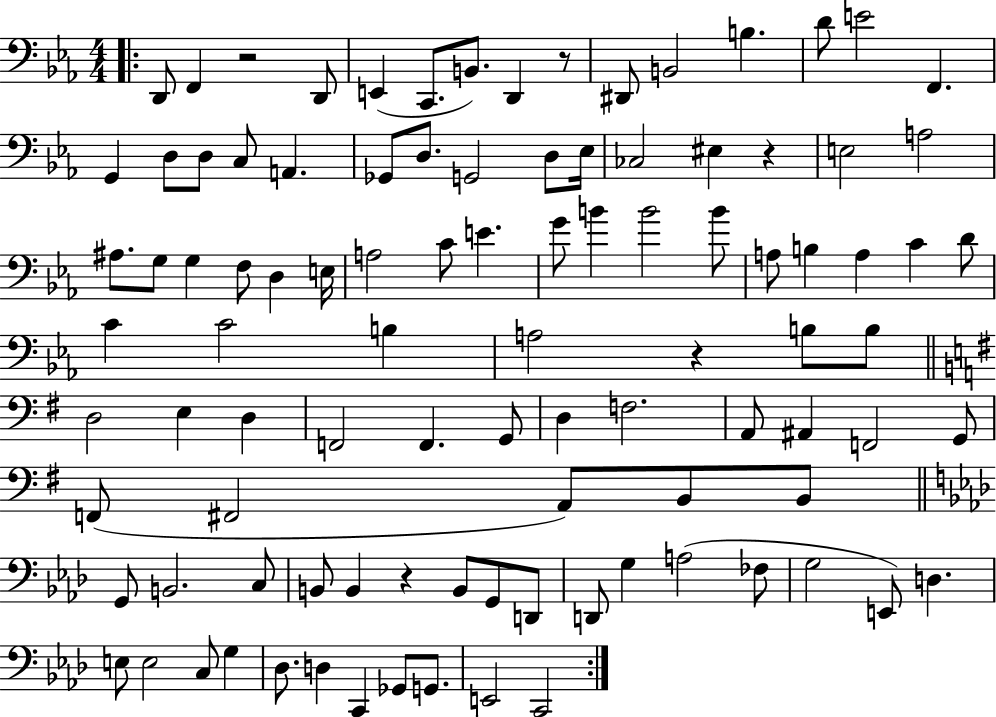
D2/e F2/q R/h D2/e E2/q C2/e. B2/e. D2/q R/e D#2/e B2/h B3/q. D4/e E4/h F2/q. G2/q D3/e D3/e C3/e A2/q. Gb2/e D3/e. G2/h D3/e Eb3/s Cb3/h E#3/q R/q E3/h A3/h A#3/e. G3/e G3/q F3/e D3/q E3/s A3/h C4/e E4/q. G4/e B4/q B4/h B4/e A3/e B3/q A3/q C4/q D4/e C4/q C4/h B3/q A3/h R/q B3/e B3/e D3/h E3/q D3/q F2/h F2/q. G2/e D3/q F3/h. A2/e A#2/q F2/h G2/e F2/e F#2/h A2/e B2/e B2/e G2/e B2/h. C3/e B2/e B2/q R/q B2/e G2/e D2/e D2/e G3/q A3/h Fb3/e G3/h E2/e D3/q. E3/e E3/h C3/e G3/q Db3/e. D3/q C2/q Gb2/e G2/e. E2/h C2/h